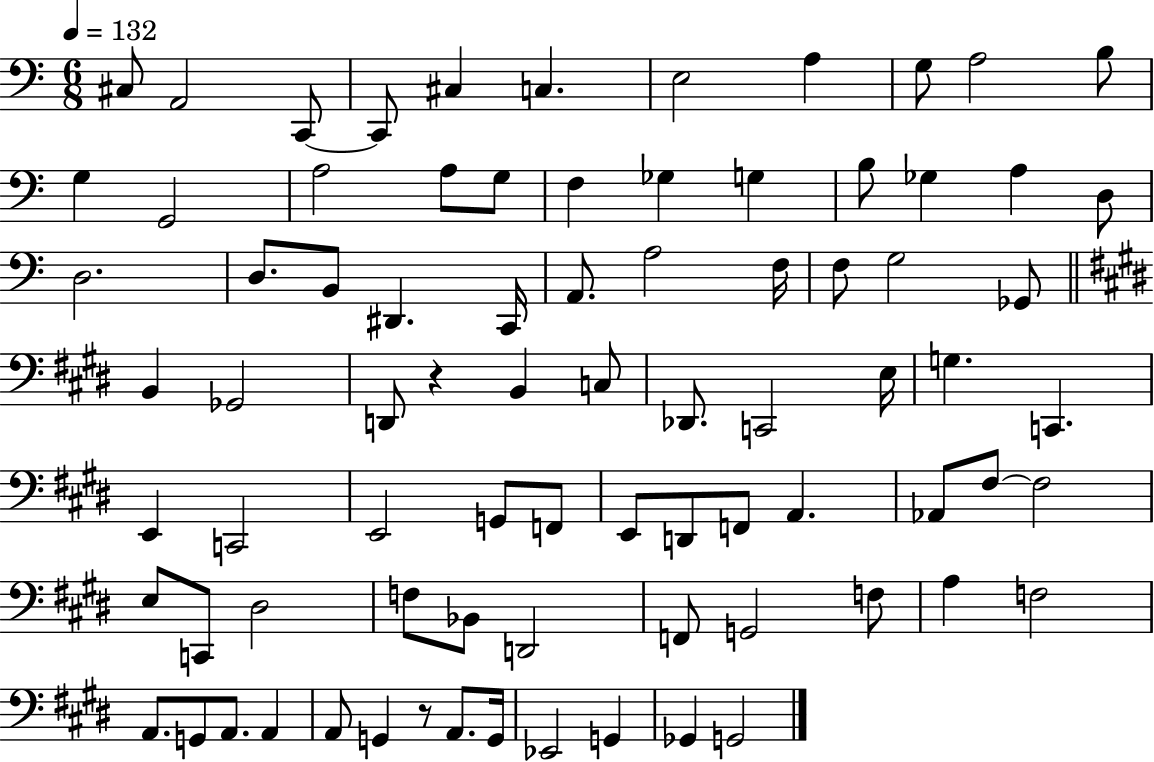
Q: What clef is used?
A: bass